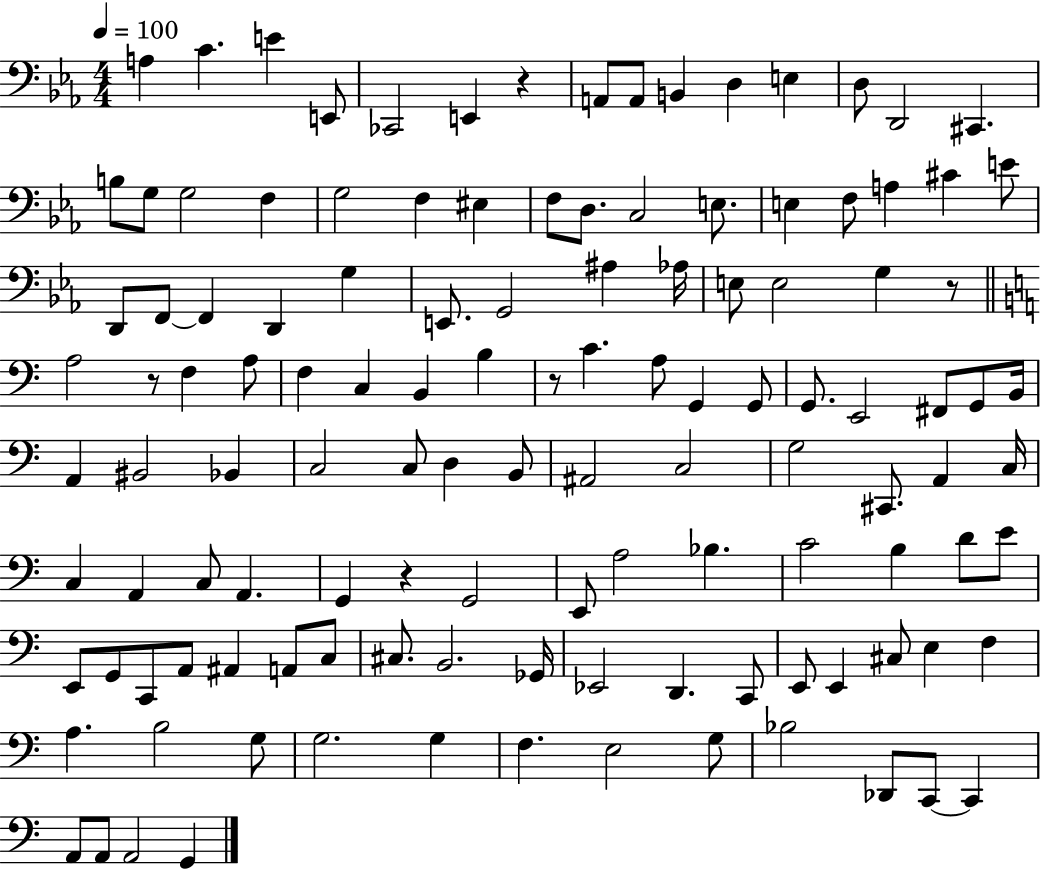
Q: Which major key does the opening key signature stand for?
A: Eb major